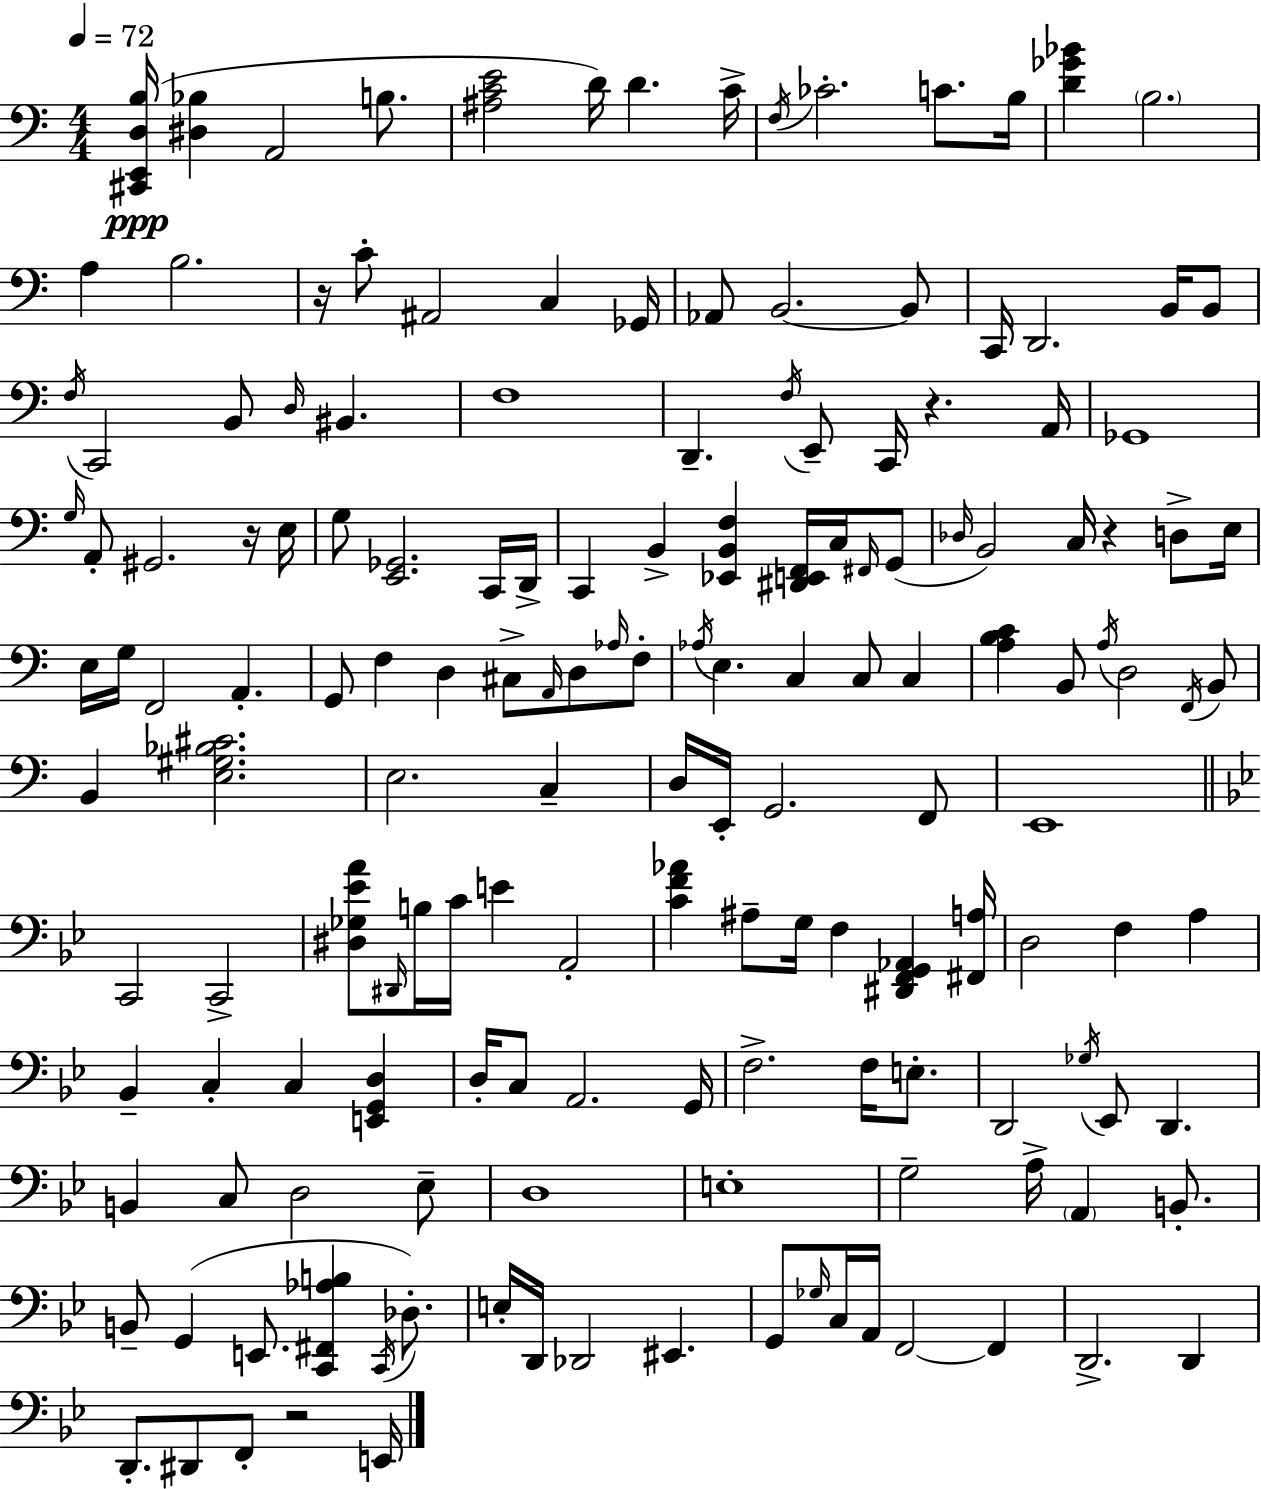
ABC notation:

X:1
T:
M:4/4
L:1/8
Q:1/4=72
K:Am clef=bass
(!ppp![^C,,E,,D,B,]/2 [^D,_B,]2 A,,4 =B,3/2 | [^A,CE]4 D/2) D3 !accent!C/2 | {/F,/2} ._C6 =C3/2 B,/2 | [D_G_B]2 =B,6 |
A,2 B,6 | z/2 .C ^A,,4 C,2 _G,,/2 | _A,, B,,6- B,, | C,,/2 D,,6 B,,/2 B,, |
{/F,/2} C,,4 B,, {D,/2} ^B,,3 | F,8 | !tenuto!D,,3 {/F,/2} !tenuto!E,, C,,/2 z3 A,,/2 | _G,,8 |
{G,/2} .A,, ^G,,6 z/2 E,/2 | G, [E,,_G,,]6 C,,/2 !accent!D,,/2 | C,,2 !accent!B,,2 [_E,,B,,F,]2 [^D,,=E,,F,,]/2 C,/2 {^F,,/2} (G,, | {_D,/2} B,,4) C,/2 z2 !accent!=D, E,/2 |
E,/2 G,/2 F,,4 .A,,3 | G,, F,2 D,2 !accent!^C, {A,,/2} D, {_A,/2} .F, | {/_A,/2} E,3 C,2 C, C,2 | [A,B,C]2 B,, {/A,/2} D,4 {/F,,/2} B,, |
B,,2 [E,^G,_B,^C]6 | E,6 !tenuto!C,2 | D,/2 .E,,/2 G,,6 F,, | E,,8 ||
K:Gm clef=bass
C,,4 !accent!C,,4 | [^D,_G,EA] {^D,,/2} =B,/2 C/2 =E2 .A,,4 | [CF_A]2 !tenuto!^A, G,/2 F,2 [^D,,F,,G,,_A,,]2 [^F,,=A,]/2 | D,4 F,2 A,2 |
!tenuto!B,,2 .C,2 C,2 [=E,,G,,D,]2 | .D,/2 C, A,,6 G,,/2 | !accent!F,6 F,/2 .=E,3/2 | D,,4 {/_G,/2} E,, D,,3 |
=B,,2 C, D,4 !tenuto!E, | D,8 | .=E,8 | !tenuto!G,4 !accent!A,/2 A,,2 .=B,,3/2 |
!tenuto!=B,, (G,,2 =E,,3/2 [C,,^F,,_A,=B,]2 {/C,,/2} ._D,3/2) | .=E,/2 D,,/2 _D,,4 ^E,,3 | G,, {_G,/2} C,/2 A,,/2 F,,4- F,,2 | !accent!D,,6 D,,2 |
.D,,3/2 ^D,, .F,, z4 =E,,/2 |]